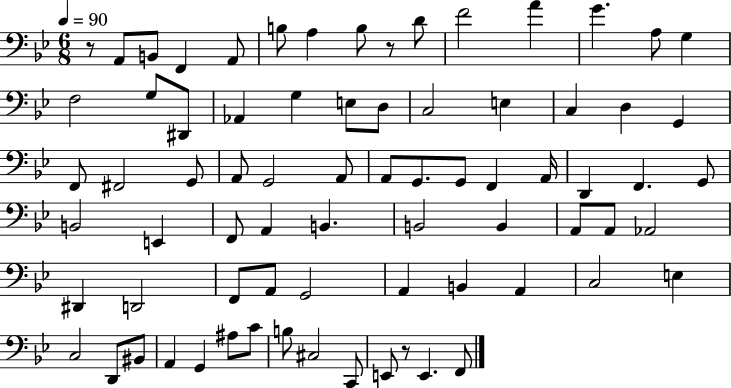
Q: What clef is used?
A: bass